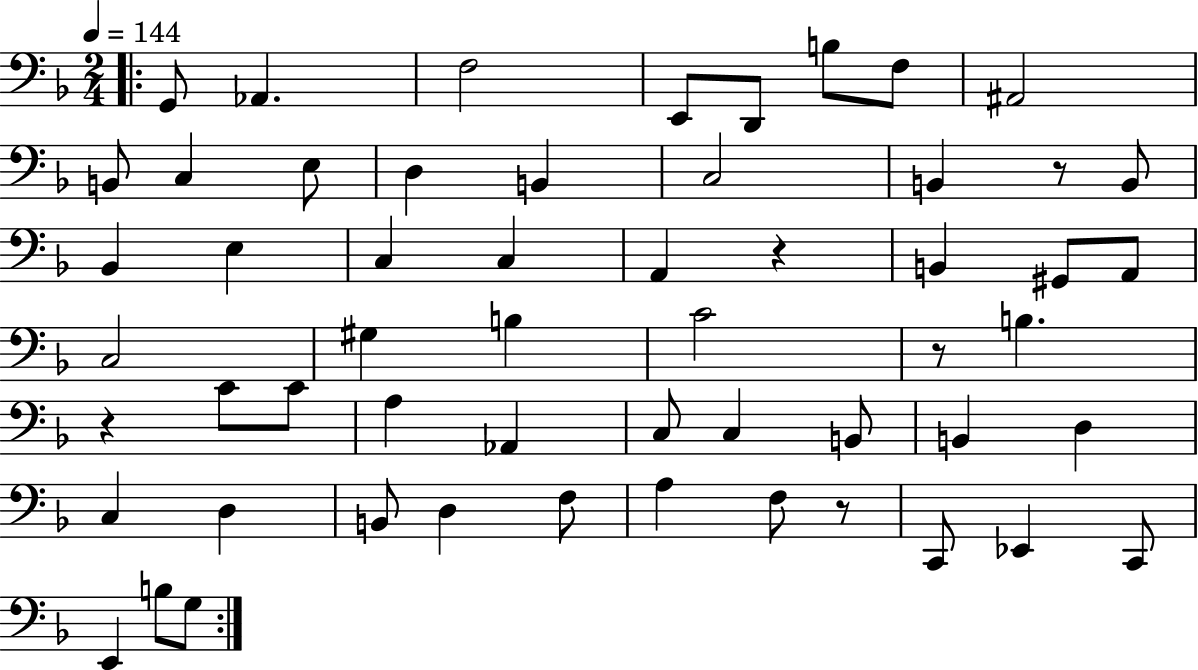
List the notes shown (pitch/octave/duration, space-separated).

G2/e Ab2/q. F3/h E2/e D2/e B3/e F3/e A#2/h B2/e C3/q E3/e D3/q B2/q C3/h B2/q R/e B2/e Bb2/q E3/q C3/q C3/q A2/q R/q B2/q G#2/e A2/e C3/h G#3/q B3/q C4/h R/e B3/q. R/q C4/e C4/e A3/q Ab2/q C3/e C3/q B2/e B2/q D3/q C3/q D3/q B2/e D3/q F3/e A3/q F3/e R/e C2/e Eb2/q C2/e E2/q B3/e G3/e